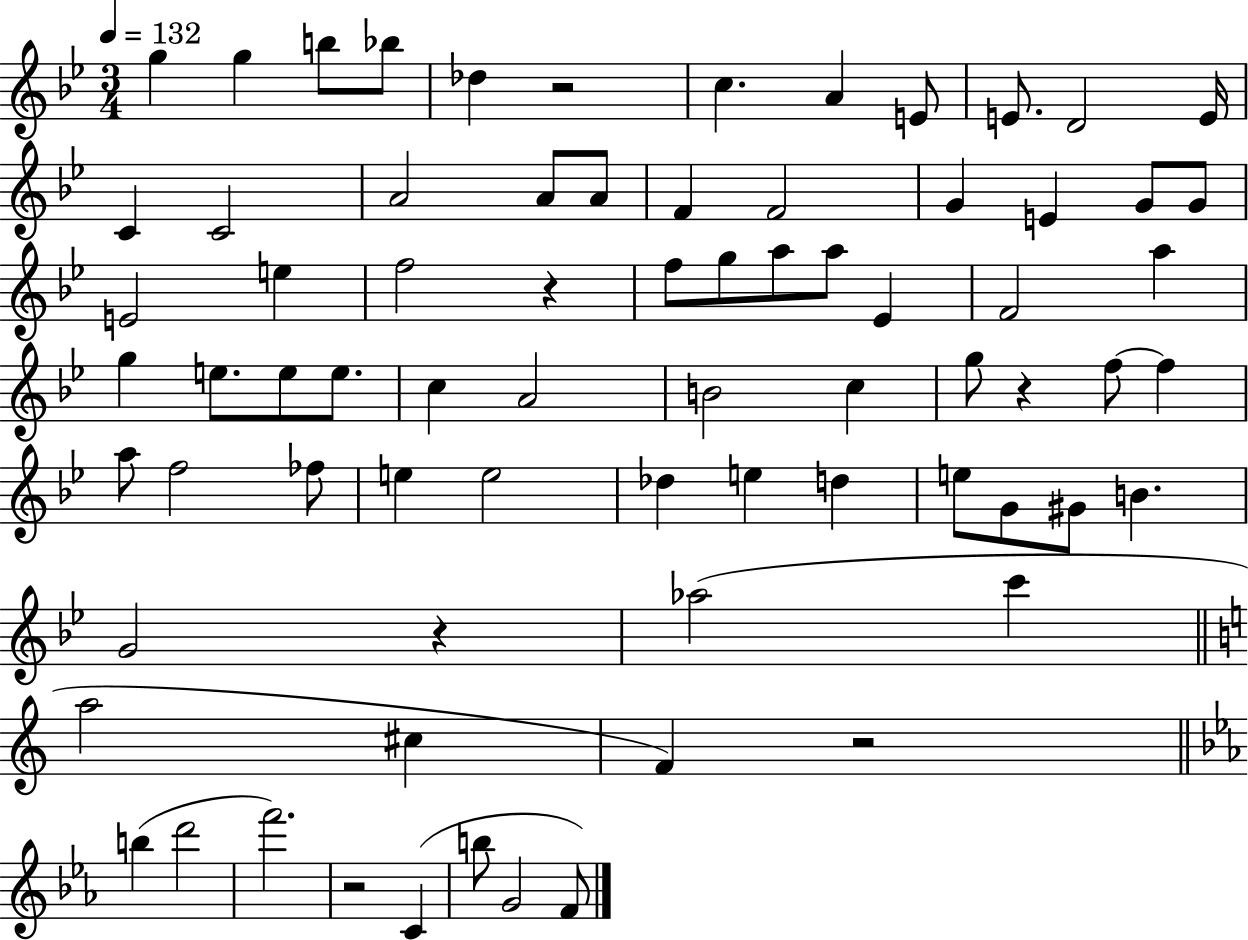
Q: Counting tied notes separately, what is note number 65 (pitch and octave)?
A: C4